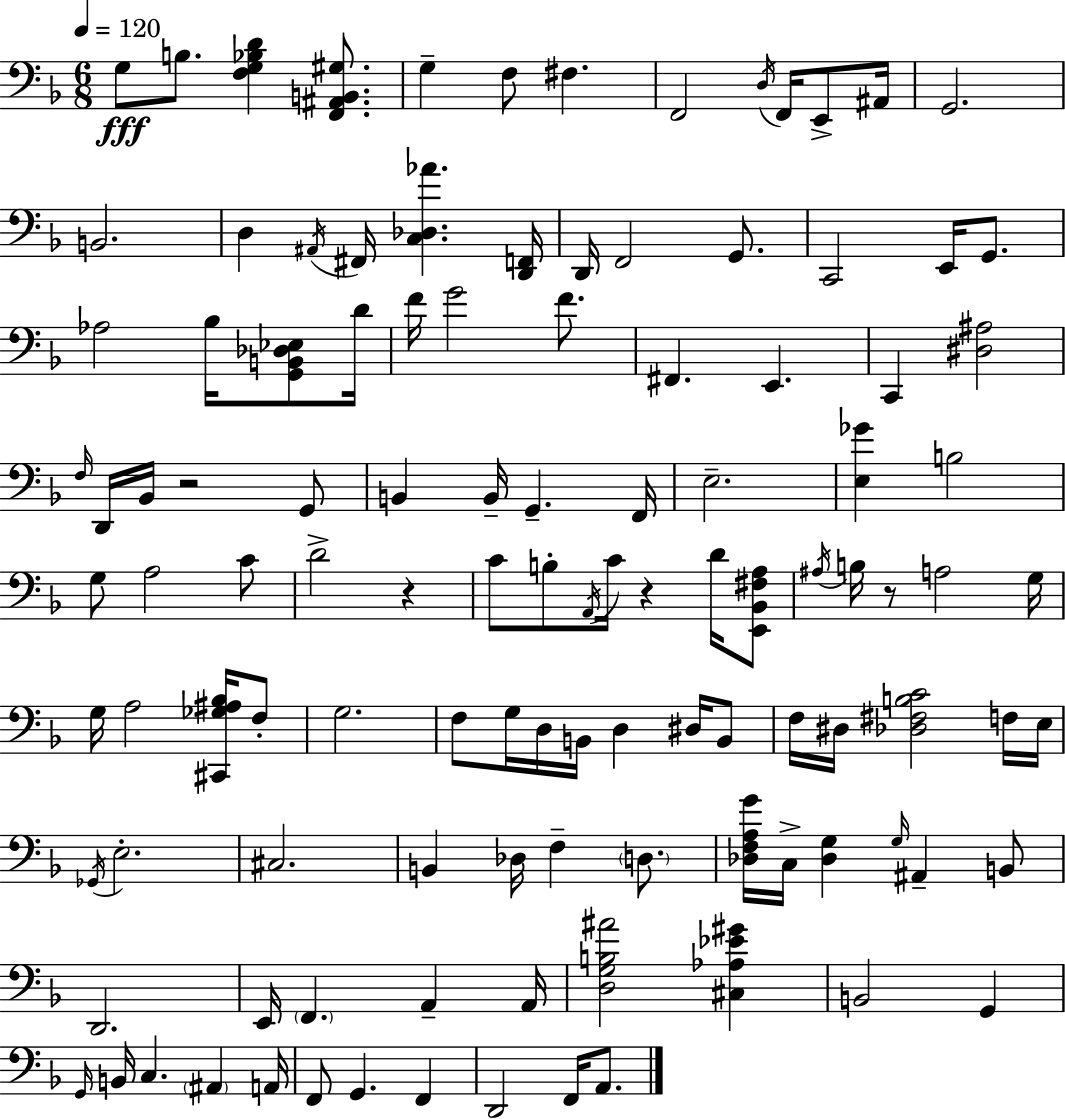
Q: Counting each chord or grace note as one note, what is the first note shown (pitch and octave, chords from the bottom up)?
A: G3